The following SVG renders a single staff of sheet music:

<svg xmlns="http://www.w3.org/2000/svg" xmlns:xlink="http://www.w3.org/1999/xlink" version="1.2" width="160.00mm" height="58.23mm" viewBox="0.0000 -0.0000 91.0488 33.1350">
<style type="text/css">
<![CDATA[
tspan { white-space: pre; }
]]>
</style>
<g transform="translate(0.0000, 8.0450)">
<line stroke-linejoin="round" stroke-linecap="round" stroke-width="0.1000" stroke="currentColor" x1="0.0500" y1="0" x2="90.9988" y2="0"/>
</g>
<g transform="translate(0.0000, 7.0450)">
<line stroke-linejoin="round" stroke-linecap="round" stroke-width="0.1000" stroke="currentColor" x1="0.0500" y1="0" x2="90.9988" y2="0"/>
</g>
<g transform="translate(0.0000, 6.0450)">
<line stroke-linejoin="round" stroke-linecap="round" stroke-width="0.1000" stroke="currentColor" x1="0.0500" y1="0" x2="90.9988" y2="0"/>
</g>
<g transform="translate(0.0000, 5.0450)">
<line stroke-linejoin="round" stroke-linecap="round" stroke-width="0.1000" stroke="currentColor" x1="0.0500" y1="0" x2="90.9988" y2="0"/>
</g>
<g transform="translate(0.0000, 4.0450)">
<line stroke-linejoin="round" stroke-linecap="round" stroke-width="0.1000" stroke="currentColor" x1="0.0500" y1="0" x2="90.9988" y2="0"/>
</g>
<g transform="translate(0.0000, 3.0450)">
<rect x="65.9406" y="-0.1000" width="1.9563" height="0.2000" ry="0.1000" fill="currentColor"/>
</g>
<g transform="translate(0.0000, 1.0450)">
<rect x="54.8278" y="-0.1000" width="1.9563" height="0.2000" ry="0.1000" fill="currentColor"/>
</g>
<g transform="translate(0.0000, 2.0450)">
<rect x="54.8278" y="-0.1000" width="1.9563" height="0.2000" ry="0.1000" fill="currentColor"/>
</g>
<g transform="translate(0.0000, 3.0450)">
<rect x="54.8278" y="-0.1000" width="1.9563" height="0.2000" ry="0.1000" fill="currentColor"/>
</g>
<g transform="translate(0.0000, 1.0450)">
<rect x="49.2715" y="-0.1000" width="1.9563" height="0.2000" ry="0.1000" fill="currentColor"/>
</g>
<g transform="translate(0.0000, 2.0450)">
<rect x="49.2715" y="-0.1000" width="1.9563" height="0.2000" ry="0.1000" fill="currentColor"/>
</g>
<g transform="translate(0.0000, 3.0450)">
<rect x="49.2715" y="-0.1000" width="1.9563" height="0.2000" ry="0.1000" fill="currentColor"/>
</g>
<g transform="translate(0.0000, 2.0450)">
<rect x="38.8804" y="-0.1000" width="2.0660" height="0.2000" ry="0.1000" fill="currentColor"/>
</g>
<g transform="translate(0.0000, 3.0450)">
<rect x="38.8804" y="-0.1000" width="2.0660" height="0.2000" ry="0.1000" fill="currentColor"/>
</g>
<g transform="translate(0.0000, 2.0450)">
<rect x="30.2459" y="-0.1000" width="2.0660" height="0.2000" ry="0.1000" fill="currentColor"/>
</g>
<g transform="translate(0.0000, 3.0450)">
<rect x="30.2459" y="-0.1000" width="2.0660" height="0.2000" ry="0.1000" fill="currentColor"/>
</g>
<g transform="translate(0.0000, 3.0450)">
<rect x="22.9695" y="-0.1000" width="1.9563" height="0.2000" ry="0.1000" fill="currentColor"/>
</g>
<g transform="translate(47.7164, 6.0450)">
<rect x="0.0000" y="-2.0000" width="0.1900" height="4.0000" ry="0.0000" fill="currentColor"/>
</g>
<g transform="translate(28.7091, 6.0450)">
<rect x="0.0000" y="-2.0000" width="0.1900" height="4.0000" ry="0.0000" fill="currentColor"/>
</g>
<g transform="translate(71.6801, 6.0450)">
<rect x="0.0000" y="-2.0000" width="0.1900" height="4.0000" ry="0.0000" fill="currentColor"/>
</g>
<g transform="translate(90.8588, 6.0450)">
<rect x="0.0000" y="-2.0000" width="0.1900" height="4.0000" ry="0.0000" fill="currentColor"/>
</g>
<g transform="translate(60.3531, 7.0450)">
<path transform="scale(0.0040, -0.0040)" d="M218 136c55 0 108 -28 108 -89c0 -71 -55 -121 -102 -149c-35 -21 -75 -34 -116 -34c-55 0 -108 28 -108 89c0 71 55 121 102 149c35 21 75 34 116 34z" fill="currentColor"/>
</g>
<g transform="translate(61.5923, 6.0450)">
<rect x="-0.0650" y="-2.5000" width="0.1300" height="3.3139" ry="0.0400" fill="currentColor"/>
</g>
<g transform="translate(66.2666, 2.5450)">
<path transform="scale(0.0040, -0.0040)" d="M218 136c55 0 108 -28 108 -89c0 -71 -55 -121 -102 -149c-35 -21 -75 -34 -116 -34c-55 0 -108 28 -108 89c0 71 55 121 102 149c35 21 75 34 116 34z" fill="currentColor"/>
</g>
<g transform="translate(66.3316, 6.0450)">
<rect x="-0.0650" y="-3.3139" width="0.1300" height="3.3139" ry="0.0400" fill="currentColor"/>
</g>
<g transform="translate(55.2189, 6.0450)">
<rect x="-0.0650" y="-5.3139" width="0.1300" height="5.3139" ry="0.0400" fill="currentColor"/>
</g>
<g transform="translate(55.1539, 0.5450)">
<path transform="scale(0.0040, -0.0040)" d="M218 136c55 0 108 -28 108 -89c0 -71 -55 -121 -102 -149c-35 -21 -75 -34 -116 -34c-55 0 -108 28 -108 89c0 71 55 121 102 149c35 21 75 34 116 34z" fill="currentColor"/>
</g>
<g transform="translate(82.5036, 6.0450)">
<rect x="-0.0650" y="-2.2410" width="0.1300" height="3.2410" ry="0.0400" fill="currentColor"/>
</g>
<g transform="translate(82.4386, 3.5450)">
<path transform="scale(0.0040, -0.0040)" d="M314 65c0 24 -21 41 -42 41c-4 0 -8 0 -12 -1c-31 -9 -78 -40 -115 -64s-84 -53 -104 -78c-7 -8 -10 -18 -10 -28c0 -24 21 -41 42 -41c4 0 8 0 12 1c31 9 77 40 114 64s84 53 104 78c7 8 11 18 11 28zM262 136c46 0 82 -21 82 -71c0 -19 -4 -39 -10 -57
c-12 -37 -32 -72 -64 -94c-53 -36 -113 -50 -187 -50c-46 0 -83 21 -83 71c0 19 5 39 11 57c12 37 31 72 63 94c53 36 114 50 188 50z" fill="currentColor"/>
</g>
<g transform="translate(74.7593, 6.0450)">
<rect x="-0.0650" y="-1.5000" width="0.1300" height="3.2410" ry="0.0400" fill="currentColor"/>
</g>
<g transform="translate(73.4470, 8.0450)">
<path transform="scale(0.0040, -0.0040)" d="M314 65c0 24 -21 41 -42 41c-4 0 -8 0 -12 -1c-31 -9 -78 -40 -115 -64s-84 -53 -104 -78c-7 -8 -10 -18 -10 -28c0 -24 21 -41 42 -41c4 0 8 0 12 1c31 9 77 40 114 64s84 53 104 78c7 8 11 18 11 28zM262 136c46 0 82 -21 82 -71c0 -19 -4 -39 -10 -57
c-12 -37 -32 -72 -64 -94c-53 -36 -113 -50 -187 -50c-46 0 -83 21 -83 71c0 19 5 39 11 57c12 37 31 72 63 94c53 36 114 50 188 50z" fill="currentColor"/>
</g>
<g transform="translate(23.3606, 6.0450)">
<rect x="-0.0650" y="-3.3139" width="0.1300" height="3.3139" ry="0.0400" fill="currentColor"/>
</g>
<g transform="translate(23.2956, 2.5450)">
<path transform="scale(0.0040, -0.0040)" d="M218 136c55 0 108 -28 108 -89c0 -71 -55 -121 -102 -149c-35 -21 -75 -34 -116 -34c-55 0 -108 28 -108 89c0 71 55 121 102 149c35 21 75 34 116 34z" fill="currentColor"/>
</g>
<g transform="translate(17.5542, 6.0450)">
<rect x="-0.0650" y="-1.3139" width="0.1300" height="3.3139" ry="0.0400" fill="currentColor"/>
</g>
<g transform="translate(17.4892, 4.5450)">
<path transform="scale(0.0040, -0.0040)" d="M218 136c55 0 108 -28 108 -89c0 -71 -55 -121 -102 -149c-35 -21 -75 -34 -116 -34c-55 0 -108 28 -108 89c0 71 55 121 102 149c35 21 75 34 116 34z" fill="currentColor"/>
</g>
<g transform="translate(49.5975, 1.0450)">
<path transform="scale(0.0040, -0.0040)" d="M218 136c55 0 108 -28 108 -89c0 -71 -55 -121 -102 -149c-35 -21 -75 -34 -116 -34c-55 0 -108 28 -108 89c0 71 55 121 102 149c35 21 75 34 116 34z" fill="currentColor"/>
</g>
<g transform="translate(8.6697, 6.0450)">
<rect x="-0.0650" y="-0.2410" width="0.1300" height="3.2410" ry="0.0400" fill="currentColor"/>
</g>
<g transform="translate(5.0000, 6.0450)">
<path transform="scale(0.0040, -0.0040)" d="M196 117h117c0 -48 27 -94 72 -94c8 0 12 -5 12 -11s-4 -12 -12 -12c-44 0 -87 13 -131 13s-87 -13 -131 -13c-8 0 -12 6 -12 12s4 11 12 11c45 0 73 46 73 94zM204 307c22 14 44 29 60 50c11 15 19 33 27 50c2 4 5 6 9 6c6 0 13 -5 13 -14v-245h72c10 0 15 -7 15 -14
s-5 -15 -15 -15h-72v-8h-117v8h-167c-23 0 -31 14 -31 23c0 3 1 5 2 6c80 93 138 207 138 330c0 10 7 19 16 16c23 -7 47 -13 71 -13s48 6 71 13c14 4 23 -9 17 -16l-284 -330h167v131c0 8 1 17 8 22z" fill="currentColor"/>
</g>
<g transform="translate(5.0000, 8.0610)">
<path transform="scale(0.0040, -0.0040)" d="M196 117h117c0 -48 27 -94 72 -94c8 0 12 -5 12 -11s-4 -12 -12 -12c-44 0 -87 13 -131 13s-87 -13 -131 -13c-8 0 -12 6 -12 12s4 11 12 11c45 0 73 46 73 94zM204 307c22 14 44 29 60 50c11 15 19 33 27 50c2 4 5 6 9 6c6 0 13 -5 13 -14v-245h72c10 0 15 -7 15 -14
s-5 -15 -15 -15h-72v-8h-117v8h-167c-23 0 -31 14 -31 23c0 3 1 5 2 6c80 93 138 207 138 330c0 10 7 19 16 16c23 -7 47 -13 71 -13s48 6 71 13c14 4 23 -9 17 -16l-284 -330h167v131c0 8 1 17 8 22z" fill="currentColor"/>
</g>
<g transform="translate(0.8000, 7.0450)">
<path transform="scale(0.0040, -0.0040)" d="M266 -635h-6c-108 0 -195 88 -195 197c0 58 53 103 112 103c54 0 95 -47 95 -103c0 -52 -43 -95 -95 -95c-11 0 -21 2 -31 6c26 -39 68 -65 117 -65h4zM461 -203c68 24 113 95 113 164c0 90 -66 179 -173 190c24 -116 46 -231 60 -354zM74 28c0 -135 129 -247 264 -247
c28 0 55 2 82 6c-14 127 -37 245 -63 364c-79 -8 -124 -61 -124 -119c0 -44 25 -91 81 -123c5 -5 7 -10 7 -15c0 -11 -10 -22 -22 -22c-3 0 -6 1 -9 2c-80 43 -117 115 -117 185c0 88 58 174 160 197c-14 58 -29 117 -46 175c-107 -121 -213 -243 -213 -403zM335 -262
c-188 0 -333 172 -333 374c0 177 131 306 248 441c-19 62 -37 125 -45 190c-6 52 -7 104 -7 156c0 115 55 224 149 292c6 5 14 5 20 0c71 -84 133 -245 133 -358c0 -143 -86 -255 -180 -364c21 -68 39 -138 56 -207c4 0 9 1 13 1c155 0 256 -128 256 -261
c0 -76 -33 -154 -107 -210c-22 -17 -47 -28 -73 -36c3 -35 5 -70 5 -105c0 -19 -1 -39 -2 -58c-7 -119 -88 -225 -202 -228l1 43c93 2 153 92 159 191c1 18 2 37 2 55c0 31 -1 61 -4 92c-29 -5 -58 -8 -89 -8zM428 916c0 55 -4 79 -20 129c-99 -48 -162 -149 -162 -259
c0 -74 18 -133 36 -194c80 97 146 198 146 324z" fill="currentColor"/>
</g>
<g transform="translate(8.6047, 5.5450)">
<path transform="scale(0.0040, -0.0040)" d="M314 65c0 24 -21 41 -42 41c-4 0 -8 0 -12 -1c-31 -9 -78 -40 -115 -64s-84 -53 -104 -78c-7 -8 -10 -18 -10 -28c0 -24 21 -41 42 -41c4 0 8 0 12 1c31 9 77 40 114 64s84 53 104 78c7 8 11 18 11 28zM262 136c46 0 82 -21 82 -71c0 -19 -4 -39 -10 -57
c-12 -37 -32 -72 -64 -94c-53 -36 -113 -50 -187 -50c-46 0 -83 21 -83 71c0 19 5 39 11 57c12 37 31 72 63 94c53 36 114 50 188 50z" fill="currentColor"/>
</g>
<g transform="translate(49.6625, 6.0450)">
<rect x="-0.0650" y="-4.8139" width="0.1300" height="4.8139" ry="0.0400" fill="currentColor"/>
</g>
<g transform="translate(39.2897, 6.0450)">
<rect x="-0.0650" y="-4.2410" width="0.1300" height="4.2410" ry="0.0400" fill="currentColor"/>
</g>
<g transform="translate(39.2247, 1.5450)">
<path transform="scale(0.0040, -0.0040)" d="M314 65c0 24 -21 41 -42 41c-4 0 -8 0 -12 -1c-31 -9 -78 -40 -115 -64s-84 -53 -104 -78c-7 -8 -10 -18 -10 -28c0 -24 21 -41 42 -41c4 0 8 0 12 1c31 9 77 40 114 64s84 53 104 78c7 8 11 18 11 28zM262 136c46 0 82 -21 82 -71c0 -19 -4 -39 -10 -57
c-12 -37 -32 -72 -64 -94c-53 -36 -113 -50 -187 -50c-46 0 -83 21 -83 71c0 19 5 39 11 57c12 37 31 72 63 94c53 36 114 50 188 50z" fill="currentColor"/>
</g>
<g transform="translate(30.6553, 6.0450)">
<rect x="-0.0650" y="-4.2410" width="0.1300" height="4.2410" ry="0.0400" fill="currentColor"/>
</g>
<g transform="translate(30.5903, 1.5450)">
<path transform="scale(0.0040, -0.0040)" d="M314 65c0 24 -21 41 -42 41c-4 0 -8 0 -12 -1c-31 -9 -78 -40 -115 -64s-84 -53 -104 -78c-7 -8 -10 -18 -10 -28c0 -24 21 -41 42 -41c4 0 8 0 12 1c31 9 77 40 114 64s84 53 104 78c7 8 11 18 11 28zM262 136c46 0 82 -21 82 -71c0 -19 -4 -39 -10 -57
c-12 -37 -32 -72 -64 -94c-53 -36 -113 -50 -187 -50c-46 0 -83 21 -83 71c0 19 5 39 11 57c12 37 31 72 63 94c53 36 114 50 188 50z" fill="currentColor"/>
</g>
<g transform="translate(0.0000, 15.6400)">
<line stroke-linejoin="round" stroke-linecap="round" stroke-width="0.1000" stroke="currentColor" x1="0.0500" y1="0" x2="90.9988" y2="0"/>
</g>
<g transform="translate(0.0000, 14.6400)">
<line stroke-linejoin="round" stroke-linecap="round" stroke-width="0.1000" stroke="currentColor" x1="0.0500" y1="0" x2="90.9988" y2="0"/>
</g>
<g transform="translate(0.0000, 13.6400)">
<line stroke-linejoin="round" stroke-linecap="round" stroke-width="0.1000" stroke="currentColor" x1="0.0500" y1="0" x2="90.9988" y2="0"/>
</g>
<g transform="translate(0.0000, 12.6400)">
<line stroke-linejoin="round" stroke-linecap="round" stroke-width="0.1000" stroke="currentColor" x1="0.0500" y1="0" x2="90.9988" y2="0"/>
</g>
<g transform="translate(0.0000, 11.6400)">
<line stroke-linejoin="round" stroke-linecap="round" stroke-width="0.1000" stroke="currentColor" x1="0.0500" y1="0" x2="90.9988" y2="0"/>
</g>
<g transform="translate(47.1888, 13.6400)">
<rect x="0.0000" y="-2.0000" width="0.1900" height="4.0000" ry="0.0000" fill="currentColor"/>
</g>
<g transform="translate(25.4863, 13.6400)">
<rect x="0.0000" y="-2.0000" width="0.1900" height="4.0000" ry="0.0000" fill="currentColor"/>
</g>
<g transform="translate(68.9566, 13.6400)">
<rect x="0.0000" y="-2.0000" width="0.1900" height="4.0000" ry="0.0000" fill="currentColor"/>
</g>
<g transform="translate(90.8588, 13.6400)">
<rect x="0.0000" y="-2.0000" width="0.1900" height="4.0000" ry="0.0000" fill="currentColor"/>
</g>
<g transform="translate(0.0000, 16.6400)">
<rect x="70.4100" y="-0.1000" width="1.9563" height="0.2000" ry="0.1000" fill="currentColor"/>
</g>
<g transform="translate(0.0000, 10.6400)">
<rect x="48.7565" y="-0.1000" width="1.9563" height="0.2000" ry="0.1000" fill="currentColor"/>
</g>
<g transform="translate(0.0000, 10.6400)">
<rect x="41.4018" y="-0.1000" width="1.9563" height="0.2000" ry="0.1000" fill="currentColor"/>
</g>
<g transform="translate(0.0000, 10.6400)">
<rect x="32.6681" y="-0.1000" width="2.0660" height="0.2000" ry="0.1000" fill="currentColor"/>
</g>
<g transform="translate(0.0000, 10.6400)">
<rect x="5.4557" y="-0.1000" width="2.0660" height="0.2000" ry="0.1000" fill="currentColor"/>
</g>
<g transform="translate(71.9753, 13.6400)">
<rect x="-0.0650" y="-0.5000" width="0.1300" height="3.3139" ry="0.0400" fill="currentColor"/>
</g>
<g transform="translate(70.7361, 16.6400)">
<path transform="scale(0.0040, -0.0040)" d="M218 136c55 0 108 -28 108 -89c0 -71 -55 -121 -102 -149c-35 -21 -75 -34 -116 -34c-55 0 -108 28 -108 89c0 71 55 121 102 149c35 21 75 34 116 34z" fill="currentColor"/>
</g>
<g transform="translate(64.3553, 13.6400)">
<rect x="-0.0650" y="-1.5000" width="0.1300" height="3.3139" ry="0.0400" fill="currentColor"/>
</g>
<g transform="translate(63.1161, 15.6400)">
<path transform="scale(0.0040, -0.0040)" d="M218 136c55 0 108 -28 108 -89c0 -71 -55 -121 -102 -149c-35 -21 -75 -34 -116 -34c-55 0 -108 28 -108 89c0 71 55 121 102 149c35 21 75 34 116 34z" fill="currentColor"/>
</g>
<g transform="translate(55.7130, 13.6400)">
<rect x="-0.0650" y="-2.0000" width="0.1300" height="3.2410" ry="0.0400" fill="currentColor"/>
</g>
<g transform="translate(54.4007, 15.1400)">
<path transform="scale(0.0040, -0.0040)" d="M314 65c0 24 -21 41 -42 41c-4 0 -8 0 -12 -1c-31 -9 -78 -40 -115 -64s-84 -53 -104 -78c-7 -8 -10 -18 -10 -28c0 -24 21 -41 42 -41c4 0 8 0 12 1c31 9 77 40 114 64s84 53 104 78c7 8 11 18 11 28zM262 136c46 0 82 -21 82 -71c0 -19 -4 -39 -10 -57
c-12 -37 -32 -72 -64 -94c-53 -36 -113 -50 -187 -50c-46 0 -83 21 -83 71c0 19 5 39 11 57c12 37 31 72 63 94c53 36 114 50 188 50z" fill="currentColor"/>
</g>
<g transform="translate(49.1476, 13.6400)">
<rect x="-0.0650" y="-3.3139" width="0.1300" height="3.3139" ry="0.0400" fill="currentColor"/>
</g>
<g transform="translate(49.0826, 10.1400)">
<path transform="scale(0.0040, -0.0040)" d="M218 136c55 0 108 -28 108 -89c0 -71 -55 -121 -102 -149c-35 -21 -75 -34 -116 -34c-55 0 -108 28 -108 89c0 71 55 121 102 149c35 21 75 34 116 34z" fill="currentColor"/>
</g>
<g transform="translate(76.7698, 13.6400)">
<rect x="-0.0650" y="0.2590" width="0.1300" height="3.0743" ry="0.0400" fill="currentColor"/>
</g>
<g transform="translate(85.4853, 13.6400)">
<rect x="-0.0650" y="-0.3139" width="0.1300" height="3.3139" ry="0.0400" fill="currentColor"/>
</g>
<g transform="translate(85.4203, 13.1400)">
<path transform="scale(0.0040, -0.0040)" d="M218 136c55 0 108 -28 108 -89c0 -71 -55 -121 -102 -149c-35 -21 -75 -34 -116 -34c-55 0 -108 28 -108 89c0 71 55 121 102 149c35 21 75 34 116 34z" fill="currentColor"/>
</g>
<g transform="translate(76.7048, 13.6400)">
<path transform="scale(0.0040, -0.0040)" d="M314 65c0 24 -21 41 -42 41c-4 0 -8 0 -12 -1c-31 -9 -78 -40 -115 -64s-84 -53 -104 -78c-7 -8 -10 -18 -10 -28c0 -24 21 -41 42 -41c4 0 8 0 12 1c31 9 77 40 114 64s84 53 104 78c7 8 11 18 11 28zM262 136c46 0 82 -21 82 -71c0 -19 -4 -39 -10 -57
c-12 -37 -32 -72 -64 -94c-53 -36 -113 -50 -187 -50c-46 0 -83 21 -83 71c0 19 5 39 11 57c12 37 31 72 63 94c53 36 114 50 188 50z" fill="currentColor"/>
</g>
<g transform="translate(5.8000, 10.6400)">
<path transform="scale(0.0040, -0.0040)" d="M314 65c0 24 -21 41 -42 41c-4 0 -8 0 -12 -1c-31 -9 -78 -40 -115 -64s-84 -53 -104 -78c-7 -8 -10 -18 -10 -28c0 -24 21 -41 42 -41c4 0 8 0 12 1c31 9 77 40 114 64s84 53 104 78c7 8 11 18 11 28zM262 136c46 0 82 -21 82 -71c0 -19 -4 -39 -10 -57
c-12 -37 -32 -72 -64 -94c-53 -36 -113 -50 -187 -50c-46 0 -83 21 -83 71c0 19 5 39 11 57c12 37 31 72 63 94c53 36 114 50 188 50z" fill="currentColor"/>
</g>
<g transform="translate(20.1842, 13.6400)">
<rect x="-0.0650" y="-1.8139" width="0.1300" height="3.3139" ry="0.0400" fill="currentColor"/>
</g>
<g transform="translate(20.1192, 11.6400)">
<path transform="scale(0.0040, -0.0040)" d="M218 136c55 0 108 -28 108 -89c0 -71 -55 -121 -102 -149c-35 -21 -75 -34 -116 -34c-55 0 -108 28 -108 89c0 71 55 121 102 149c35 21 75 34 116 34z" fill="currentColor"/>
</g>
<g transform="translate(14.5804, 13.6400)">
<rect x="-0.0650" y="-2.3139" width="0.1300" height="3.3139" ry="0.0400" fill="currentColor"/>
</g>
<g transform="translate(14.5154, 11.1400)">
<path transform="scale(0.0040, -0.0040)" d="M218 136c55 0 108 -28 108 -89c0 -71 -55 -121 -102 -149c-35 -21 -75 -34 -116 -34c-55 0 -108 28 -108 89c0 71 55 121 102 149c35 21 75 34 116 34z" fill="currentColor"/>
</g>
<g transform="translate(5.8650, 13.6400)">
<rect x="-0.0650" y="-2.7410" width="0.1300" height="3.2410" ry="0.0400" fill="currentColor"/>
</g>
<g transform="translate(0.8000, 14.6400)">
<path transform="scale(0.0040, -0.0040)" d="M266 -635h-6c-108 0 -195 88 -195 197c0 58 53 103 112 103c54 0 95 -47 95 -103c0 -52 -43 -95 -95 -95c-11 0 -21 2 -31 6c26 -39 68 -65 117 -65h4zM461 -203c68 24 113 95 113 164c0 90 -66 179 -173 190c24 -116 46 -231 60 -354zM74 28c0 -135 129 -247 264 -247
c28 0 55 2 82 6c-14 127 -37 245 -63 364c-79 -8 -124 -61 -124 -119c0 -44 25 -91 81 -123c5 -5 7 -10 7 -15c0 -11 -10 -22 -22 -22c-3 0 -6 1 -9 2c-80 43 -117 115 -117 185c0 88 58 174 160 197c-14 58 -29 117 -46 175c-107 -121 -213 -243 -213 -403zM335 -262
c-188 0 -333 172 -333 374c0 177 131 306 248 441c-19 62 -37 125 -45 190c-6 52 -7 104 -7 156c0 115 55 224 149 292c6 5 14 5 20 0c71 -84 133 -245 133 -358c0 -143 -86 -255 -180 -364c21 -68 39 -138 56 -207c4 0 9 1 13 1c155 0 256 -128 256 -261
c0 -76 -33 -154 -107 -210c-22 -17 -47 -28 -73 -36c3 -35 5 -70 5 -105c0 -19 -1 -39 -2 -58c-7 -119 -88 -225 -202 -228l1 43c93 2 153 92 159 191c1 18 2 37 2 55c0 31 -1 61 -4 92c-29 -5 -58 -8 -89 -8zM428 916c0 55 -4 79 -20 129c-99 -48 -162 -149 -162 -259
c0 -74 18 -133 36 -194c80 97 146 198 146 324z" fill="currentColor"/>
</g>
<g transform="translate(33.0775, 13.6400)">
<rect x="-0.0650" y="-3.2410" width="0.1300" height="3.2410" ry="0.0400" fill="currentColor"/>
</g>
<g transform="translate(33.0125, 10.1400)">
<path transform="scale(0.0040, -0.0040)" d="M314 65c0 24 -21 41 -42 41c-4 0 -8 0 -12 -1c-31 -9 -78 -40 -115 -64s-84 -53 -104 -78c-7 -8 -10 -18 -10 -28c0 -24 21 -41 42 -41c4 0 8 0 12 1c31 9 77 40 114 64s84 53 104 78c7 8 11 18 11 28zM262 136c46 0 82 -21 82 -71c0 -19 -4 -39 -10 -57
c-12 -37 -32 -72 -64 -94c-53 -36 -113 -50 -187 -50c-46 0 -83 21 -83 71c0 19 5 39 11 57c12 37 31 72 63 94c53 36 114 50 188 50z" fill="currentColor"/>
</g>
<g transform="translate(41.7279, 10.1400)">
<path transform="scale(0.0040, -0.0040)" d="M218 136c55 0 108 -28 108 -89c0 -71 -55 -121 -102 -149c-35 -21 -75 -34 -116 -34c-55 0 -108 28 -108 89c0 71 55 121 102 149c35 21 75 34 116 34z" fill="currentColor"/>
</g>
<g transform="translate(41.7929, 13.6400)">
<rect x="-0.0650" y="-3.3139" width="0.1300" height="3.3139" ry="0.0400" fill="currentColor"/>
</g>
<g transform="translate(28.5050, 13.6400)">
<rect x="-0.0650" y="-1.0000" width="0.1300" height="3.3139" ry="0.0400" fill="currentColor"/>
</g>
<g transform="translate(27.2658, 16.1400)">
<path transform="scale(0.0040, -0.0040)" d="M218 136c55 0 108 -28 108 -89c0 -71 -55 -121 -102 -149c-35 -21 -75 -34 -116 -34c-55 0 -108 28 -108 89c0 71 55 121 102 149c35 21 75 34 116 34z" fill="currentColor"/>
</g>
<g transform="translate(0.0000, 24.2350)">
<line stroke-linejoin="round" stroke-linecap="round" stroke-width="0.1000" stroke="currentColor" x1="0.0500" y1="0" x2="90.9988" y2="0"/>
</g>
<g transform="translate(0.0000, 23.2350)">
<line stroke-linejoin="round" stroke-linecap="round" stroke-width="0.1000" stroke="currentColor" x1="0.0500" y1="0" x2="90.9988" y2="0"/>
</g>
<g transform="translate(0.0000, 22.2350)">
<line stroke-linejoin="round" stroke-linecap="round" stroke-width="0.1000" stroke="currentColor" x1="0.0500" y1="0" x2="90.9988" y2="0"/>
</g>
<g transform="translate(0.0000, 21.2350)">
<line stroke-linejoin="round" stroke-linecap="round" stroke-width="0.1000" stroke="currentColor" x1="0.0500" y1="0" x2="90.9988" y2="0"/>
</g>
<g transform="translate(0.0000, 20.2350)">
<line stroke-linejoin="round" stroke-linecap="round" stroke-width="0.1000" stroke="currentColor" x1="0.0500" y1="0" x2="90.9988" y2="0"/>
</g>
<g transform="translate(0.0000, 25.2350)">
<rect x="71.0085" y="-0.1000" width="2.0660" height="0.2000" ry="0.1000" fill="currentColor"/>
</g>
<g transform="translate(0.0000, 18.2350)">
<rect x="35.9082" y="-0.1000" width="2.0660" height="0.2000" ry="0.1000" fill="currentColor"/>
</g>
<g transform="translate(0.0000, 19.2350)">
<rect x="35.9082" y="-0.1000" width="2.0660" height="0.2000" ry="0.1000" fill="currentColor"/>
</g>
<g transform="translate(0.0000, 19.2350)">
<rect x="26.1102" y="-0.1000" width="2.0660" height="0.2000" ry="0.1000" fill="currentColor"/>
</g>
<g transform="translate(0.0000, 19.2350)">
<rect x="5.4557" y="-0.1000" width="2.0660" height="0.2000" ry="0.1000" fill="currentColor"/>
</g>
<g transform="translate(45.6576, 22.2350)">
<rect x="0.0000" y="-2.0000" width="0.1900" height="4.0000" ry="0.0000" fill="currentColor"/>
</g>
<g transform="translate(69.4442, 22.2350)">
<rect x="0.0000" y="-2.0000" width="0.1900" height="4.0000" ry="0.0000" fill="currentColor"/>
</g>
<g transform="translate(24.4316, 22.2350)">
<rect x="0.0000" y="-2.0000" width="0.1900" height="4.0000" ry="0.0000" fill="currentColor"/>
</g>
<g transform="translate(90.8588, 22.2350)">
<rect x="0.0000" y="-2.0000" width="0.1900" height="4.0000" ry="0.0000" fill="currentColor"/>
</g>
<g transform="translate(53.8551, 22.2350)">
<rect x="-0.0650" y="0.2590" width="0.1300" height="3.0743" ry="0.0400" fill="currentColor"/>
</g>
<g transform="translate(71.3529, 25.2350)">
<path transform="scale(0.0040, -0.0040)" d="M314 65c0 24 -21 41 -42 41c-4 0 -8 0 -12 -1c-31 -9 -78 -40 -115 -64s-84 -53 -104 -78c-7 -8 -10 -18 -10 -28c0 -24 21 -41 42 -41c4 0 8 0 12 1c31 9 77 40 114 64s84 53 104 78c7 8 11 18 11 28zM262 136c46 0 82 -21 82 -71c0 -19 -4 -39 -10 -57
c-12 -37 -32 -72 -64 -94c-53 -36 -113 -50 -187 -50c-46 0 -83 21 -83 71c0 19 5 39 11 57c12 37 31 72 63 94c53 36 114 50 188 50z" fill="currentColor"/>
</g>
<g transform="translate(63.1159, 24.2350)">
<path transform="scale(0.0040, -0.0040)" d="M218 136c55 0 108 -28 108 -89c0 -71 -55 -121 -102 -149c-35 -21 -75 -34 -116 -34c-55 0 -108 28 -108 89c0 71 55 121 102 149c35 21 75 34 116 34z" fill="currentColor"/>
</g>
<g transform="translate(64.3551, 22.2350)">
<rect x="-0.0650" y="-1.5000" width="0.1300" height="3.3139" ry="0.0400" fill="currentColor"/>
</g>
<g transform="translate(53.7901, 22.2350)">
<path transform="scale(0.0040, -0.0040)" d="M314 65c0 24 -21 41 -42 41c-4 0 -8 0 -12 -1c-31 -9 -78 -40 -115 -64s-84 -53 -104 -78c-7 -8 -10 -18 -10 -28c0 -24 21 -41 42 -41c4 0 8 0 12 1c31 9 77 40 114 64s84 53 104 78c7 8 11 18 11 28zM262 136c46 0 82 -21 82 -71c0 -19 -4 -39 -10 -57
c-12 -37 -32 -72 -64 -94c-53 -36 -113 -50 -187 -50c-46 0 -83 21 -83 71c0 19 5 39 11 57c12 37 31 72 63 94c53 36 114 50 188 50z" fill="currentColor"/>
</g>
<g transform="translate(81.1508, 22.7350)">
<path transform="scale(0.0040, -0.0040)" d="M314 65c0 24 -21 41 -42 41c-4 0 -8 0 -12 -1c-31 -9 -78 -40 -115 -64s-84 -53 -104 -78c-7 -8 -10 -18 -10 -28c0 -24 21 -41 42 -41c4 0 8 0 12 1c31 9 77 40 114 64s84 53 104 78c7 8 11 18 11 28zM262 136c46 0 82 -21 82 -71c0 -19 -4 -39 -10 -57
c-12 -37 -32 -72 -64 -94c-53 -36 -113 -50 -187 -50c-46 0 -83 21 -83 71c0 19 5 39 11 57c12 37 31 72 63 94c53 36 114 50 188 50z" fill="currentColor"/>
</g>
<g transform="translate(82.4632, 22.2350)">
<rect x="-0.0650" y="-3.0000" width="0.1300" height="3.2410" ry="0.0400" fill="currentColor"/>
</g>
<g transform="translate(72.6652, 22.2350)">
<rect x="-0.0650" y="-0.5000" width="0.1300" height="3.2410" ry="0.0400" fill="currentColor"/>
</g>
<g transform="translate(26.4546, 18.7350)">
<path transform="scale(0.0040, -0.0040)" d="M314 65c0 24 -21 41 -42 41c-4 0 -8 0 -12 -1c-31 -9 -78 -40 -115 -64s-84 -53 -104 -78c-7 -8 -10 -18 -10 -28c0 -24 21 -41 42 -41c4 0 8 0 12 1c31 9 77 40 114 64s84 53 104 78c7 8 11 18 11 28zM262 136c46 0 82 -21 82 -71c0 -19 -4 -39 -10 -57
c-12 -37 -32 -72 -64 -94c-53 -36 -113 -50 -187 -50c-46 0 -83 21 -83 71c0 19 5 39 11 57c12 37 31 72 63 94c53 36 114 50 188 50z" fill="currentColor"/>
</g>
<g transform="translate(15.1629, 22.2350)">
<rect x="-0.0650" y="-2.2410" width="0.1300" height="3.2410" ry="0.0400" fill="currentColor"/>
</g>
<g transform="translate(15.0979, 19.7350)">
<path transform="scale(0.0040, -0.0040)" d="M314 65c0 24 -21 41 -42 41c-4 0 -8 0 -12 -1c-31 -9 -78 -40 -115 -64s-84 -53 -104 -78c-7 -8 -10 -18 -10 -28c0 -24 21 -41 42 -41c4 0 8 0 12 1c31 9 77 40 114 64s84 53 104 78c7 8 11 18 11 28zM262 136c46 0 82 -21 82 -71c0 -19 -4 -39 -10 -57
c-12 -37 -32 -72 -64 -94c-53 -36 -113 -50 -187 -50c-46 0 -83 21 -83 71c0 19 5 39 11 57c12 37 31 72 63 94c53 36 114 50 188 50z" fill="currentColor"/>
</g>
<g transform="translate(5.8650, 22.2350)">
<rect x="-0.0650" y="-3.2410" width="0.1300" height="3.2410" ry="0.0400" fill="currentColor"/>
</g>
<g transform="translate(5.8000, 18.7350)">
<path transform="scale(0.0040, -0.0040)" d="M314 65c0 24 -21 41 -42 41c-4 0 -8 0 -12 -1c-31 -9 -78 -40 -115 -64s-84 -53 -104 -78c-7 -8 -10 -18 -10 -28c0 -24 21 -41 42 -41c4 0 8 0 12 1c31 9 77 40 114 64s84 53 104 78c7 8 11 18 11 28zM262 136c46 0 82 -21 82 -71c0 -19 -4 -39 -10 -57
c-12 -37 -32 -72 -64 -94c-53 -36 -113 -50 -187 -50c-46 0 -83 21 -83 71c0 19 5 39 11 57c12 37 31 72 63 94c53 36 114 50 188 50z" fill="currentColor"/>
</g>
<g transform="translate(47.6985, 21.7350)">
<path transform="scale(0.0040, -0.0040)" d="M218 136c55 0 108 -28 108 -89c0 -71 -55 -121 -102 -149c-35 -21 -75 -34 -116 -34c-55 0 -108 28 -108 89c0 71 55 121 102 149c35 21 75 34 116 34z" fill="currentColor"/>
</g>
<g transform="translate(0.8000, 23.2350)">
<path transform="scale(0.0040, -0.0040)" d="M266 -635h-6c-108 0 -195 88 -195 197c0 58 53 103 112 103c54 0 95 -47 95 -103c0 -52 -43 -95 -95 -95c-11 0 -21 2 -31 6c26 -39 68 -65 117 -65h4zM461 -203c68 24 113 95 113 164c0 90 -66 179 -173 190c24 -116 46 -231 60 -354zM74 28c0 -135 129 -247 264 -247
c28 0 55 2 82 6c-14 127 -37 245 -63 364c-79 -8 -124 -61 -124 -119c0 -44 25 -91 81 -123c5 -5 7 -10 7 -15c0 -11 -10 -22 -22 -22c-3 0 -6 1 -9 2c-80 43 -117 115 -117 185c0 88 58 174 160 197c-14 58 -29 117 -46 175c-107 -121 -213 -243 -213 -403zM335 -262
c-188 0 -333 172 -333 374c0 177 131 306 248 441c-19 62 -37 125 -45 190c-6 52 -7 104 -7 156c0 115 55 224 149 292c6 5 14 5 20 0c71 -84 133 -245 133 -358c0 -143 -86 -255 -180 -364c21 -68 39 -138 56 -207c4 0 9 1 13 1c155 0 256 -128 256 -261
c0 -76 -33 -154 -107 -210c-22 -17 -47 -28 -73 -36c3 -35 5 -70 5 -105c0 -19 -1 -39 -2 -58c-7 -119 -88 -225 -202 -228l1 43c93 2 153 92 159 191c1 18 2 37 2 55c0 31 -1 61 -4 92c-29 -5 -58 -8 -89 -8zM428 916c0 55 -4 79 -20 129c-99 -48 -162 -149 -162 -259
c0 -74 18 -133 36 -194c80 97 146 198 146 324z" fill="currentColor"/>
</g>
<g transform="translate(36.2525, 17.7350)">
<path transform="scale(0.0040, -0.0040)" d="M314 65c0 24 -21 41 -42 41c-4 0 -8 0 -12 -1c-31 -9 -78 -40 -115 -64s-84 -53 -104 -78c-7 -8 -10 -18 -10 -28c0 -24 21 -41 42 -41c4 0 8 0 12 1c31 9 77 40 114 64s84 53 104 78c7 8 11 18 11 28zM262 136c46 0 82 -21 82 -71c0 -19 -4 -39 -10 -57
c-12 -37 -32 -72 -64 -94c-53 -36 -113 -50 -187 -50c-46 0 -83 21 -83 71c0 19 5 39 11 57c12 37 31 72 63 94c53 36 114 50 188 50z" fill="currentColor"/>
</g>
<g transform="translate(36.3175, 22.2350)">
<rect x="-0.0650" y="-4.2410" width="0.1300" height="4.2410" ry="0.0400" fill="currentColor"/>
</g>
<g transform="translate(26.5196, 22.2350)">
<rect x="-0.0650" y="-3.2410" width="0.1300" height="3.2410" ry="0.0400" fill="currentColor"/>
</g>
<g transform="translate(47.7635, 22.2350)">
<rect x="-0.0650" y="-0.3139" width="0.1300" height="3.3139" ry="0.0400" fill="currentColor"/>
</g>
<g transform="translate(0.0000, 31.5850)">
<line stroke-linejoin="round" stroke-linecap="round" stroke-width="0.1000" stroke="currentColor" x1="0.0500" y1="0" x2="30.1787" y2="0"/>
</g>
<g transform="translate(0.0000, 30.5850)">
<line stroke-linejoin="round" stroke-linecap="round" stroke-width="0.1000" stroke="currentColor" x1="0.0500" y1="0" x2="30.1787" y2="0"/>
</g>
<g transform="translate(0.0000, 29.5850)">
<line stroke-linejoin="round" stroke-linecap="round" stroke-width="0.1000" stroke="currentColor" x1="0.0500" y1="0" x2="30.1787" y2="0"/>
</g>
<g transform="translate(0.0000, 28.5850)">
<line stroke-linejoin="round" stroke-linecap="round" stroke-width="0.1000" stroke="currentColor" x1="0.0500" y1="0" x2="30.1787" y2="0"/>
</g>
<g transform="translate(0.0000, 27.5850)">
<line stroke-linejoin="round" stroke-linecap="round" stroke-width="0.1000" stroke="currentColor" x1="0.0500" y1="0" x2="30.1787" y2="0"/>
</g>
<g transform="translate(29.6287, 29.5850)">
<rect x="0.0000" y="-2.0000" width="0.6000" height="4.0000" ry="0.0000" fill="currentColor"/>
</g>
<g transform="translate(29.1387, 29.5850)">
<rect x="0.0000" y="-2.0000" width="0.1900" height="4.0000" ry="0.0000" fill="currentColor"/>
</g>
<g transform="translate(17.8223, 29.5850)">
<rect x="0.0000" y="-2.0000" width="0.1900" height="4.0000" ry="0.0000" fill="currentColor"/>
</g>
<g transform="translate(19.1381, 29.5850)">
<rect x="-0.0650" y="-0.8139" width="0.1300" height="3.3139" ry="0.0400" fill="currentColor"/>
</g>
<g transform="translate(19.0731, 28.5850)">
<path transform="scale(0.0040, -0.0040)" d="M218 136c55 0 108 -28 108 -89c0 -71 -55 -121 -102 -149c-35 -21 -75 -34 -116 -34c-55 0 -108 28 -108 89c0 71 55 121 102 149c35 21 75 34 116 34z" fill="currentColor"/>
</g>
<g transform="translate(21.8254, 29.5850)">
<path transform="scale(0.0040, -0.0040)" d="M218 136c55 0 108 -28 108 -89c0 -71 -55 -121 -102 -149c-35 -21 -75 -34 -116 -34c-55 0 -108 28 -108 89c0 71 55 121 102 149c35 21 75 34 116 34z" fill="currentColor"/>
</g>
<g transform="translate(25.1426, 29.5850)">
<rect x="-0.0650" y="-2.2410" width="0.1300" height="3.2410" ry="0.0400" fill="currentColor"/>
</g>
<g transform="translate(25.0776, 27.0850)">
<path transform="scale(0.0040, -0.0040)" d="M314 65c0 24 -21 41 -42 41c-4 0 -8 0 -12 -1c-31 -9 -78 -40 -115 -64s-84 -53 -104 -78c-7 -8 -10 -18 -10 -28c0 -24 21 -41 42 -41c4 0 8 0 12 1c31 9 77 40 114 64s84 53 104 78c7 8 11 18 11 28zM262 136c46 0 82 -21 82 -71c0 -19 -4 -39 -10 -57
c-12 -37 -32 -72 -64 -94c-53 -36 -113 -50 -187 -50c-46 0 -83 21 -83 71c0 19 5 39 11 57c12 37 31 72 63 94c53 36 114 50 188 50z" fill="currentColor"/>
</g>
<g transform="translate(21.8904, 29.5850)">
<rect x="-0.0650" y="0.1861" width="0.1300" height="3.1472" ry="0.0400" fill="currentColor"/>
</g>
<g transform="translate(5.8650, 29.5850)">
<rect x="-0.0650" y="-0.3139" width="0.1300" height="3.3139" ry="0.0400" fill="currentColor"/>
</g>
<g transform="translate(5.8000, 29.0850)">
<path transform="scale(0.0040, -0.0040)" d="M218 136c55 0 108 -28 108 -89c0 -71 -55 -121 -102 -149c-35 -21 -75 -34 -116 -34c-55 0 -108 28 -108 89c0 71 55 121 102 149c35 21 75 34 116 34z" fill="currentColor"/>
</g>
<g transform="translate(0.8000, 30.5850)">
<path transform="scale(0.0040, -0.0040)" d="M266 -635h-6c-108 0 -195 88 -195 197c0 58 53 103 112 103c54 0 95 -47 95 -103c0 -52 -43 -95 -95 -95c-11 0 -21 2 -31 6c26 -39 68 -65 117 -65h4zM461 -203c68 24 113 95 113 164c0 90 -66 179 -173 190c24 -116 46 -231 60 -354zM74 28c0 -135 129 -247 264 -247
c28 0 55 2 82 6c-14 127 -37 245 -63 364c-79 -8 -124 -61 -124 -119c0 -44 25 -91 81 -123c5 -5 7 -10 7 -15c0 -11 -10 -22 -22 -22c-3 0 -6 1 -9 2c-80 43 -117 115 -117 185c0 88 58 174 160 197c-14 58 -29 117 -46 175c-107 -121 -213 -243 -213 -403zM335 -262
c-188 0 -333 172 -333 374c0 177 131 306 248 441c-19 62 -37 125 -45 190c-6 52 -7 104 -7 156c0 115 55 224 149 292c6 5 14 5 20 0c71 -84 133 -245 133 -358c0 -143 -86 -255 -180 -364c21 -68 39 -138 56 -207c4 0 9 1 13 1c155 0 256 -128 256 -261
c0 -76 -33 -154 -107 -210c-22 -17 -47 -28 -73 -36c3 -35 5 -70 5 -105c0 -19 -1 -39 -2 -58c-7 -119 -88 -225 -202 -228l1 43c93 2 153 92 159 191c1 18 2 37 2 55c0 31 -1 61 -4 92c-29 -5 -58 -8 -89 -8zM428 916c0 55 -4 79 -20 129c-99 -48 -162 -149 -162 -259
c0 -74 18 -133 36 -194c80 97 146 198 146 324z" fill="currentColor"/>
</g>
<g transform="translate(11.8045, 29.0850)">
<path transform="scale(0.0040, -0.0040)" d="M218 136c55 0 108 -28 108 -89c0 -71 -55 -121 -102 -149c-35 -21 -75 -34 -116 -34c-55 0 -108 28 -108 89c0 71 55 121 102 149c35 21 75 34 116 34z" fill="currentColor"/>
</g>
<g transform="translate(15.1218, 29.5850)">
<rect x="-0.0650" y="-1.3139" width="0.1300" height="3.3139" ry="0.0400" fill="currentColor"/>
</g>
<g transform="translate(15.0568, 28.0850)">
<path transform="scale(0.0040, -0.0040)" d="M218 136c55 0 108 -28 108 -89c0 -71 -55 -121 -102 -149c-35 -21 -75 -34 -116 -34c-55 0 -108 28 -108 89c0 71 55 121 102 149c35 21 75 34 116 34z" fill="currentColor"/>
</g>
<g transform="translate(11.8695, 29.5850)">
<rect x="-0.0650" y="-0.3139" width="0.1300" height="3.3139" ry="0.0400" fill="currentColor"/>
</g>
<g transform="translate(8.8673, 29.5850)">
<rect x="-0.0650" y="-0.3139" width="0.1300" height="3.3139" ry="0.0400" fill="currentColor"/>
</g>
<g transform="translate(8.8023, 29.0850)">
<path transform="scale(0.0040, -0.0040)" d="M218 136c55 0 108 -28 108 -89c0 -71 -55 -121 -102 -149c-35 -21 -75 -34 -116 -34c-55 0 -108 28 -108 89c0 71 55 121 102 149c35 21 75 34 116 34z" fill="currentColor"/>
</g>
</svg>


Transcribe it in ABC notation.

X:1
T:
M:4/4
L:1/8
K:C
c4 e2 b2 | d'4 d'4 | e'2 f'2 G2 b2 | E4 g4 |
a4 g2 f2 | D2 b4 b2 | b2 F4 E2 | C2 B4 c2 |
b4 g4 | b4 d'4 | c2 B4 E2 | C4 A4 |
c2 c2 c2 e2 | d2 B2 g4 |]